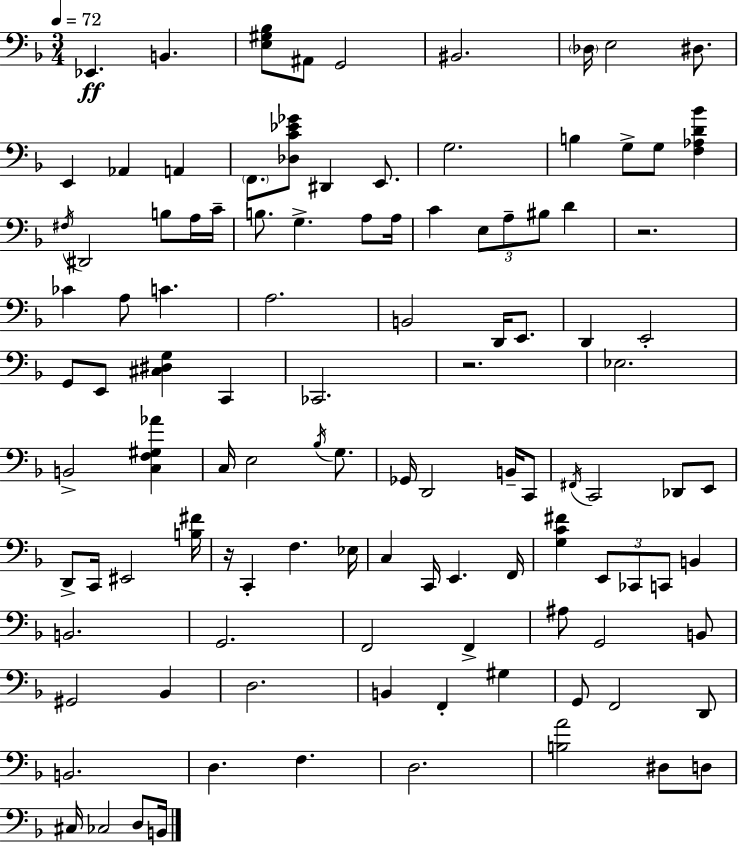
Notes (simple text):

Eb2/q. B2/q. [E3,G#3,Bb3]/e A#2/e G2/h B#2/h. Db3/s E3/h D#3/e. E2/q Ab2/q A2/q F2/e. [Db3,C4,Eb4,Gb4]/e D#2/q E2/e. G3/h. B3/q G3/e G3/e [F3,Ab3,D4,Bb4]/q {F#3/s} D#2/h B3/e A3/s C4/s B3/e. G3/q. A3/e A3/s C4/q 3(E3/e A3/e B#3/e) D4/q R/h. Cb4/q A3/e C4/q. A3/h. B2/h D2/s E2/e. D2/q E2/h G2/e E2/e [C#3,D#3,G3]/q C2/q Cb2/h. R/h. Eb3/h. B2/h [C3,F3,G#3,Ab4]/q C3/s E3/h {Bb3/s} G3/e. Gb2/s D2/h B2/s C2/e {F#2/s} C2/h Db2/e E2/e D2/e C2/s E#2/h [B3,F#4]/s R/s C2/q F3/q. Eb3/s C3/q C2/s E2/q. F2/s [G3,C4,F#4]/q 3(E2/e Cb2/e C2/e) B2/q B2/h. G2/h. F2/h F2/q A#3/e G2/h B2/e G#2/h Bb2/q D3/h. B2/q F2/q G#3/q G2/e F2/h D2/e B2/h. D3/q. F3/q. D3/h. [B3,A4]/h D#3/e D3/e C#3/s Cb3/h D3/e B2/s